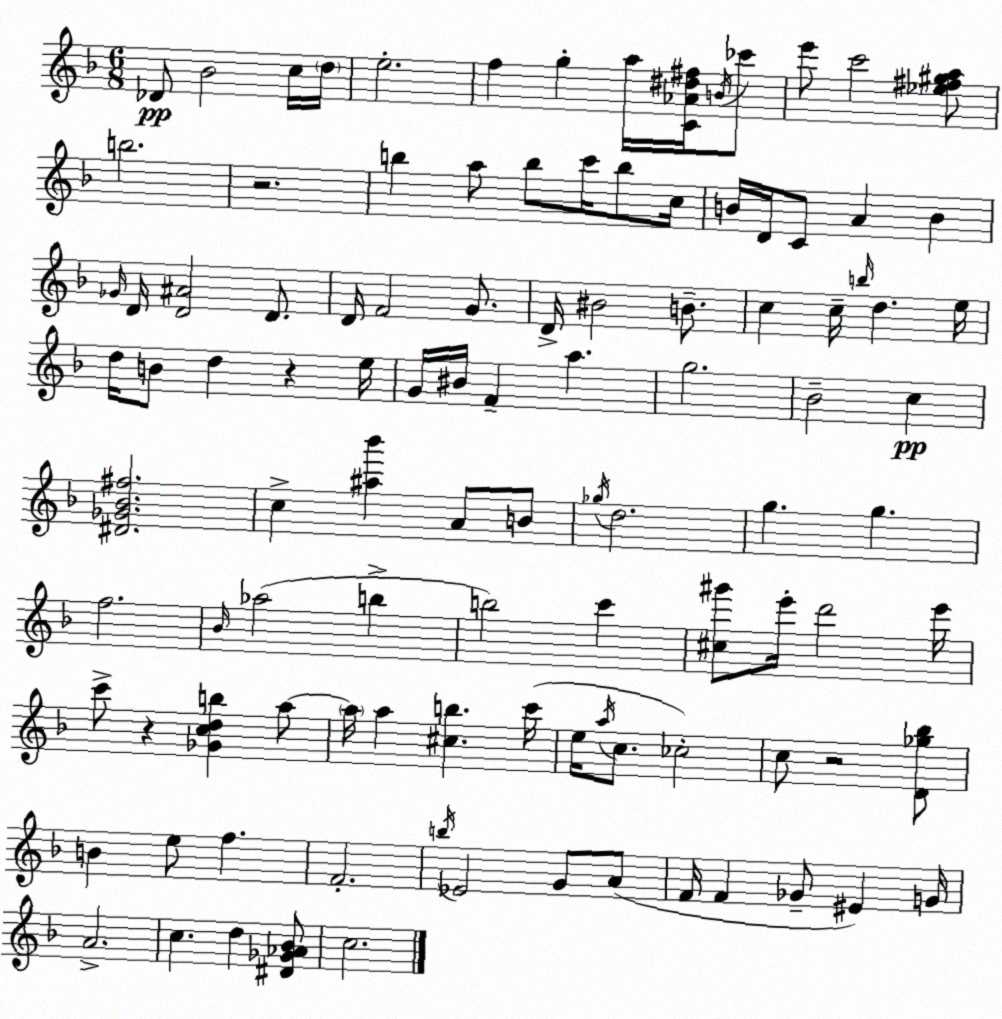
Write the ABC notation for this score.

X:1
T:
M:6/8
L:1/8
K:Dm
!pp!_D B4 c/2 =d/2 | .e6 | f2 .g2 a/2 [C_A^d^f]/2 {/=B/2} _c' | e' c'4 [_e^f^ga] |
=b6 | z6 | =b2 a =b c'/2 =b c/2 | =B/2 D/2 C A2 =B2 |
{_G/2} D/2 [D^A]4 D3/2 | D/2 F4 G3/2 | !accent!D/2 ^B4 !tenuto!=B3/2 | c2 !tenuto!c/2 {=b/2} d3 e/2 |
d/2 =B d2 z2 e/2 | G/2 ^B/2 !tenuto!F2 a3 | g6 | !tenuto!B4 !pp!c2 |
[^D_GB^f]6 | !accent!c2 [^ab']2 =A =B | {/_g/2} d6 | g3 g3 |
f6 | {B/2} (_a4 !accent!=b2 | =b4) c'2 | [^c^g'] .e'/2 d'4 e'/2 |
!accent!c' z2 [_Gcd=b]2 a- | a/2 a2 [^c=b]3 (=c'/2 | e/2 {/a/2} c3/2 ._c4) | c z4 [D_gb] |
=B2 e f3 | .F6 | {/=b/2} _E4 G (A | F/2 F2 !tenuto!_G ^E2) =G/2 |
!accent!A6 | c3 d2 [^D_G_AB] | c6 |]